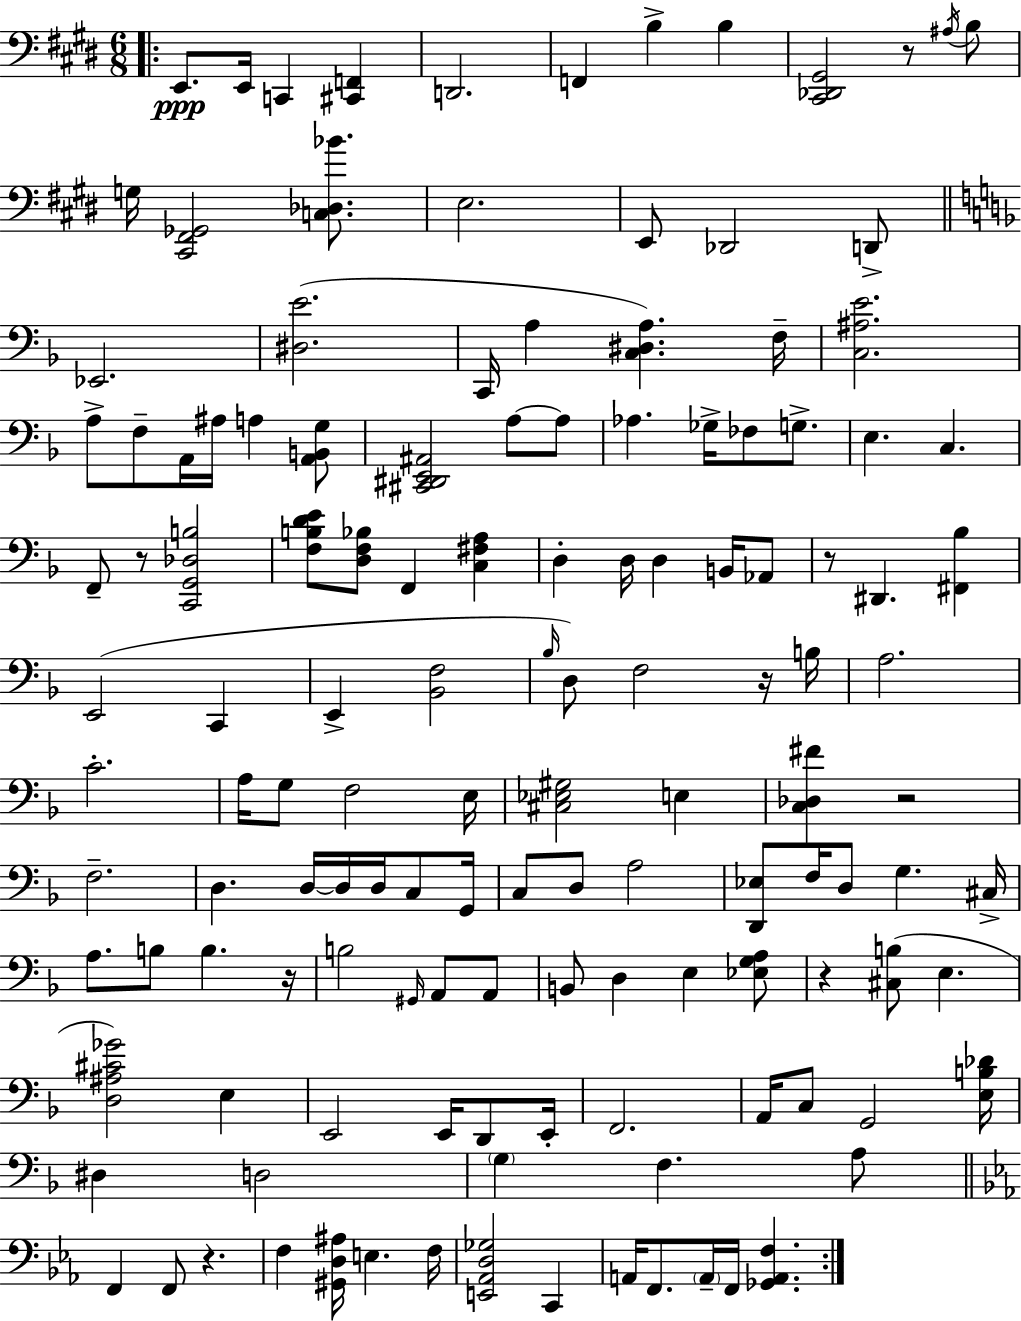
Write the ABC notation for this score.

X:1
T:
M:6/8
L:1/8
K:E clef=bass
|: !ppp!E,,3/2 E,,/2 =C,,2 [^C,,=F,,]2 | =D,,6 | =F,,2 !accent!B,2 B,2 | [C,,_D,,G,,]4 z {/^A,/2} B, |
=G,/2 [C,,F,,_G,,]4 [=C,_D,_B]3/2 | E,6 | E,, _D,,4 !accent!=D,, ||
K:F clef=bass
_E,,6 | ([^D,E]6 | C,,/2 A,2 [C,^D,A,]3) !tenuto!F,/2 | [C,^A,E]6 |
!accent!A, !tenuto!F, A,,/2 ^A,/2 =A,2 [=A,,=B,,G,] | [^C,,^D,,E,,^A,,]4 =A,- =A, | _A,3 !accent!_G,/2 _F, !accent!=G,3/2 | E,3 C,3 |
!tenuto!F,, z [C,,G,,_D,=B,]4 | [F,=B,DE] [D,F,_B,] F,,2 [C,^F,A,]2 | .D,2 D,/2 D,2 =B,,/2 _A,, | z ^D,,3 [^F,,B,]2 |
(E,,4 C,,2 | !accent!E,,2 [B,,F,]4 | {B,/2} D,) F,4 z/2 =B,/2 | A,6 |
.C6 | A,/2 G, F,4 E,/2 | [^C,_E,^G,]4 =E,2 | [C,_D,^F]2 z4 |
!tenuto!F,6 | D,3 D,/2- D,/2 D,/2 C, G,,/2 | C, D, A,4 | [D,,_E,] F,/2 D, G,3 !accent!^C,/2 |
A,3/2 =B, =B,3 z/2 | =B,4 {^G,,/2} A,, A,, | =B,, D,2 E,2 [_E,G,A,] | z2 ([^C,=B,] E,3 |
[D,^A,^C_G]4) E,2 | E,,4 E,,/2 D,, .E,,/2 | F,,6 | A,,/2 C, G,,4 [E,=B,_D]/2 |
^D,2 =D,4 | G,2 F,3 A, ||
K:Eb clef=bass
F,,2 F,, z3 | F,2 [^G,,D,^A,]/2 =E,3 F,/2 | [=E,,A,,D,_G,]4 C,,2 | =A,,/2 F,,3/2 !tenuto!=A,,/2 F,,/2 [_G,,=A,,F,]3 :|